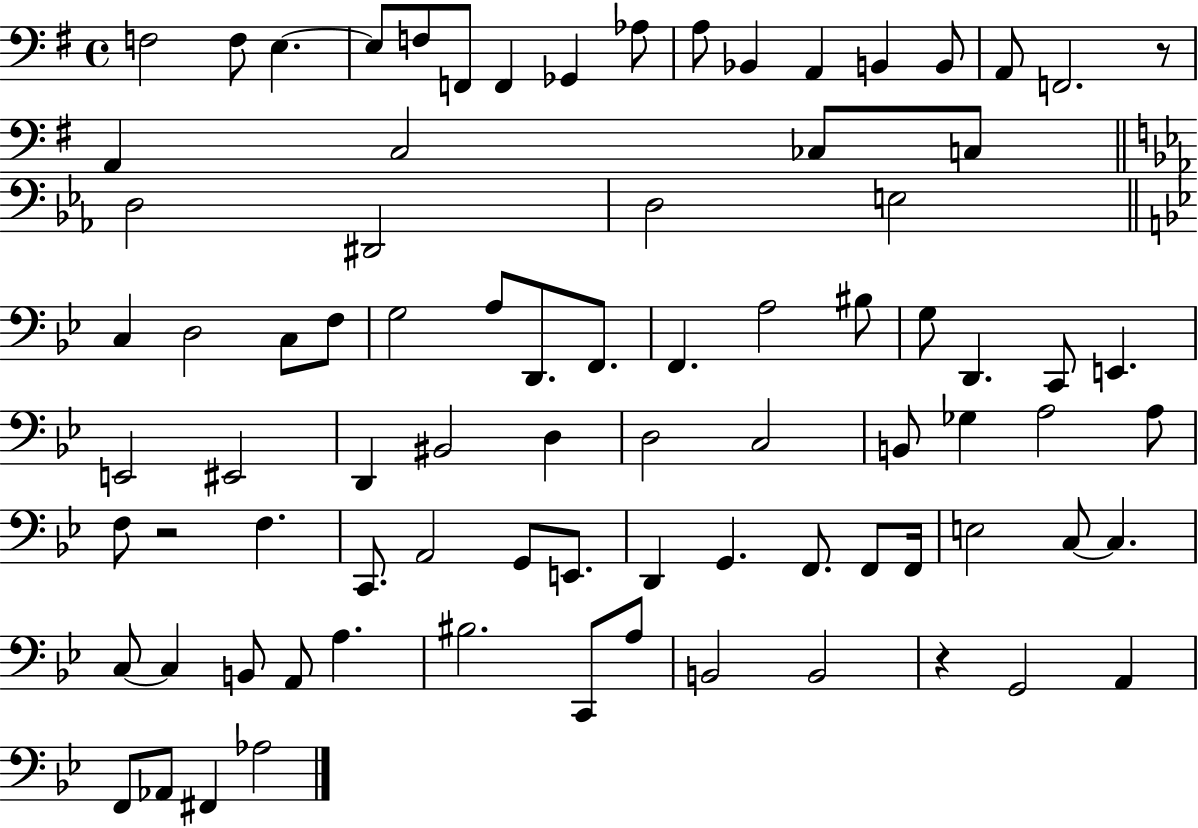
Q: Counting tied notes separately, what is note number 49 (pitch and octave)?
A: A3